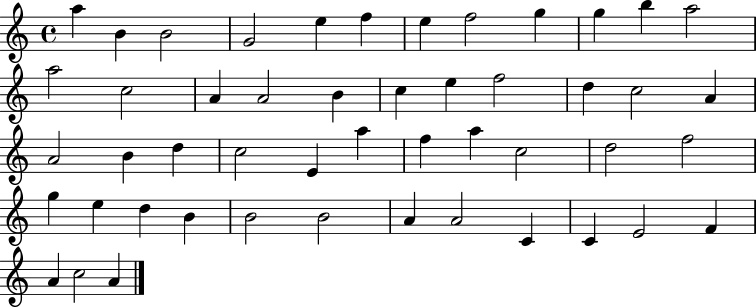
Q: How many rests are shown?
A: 0